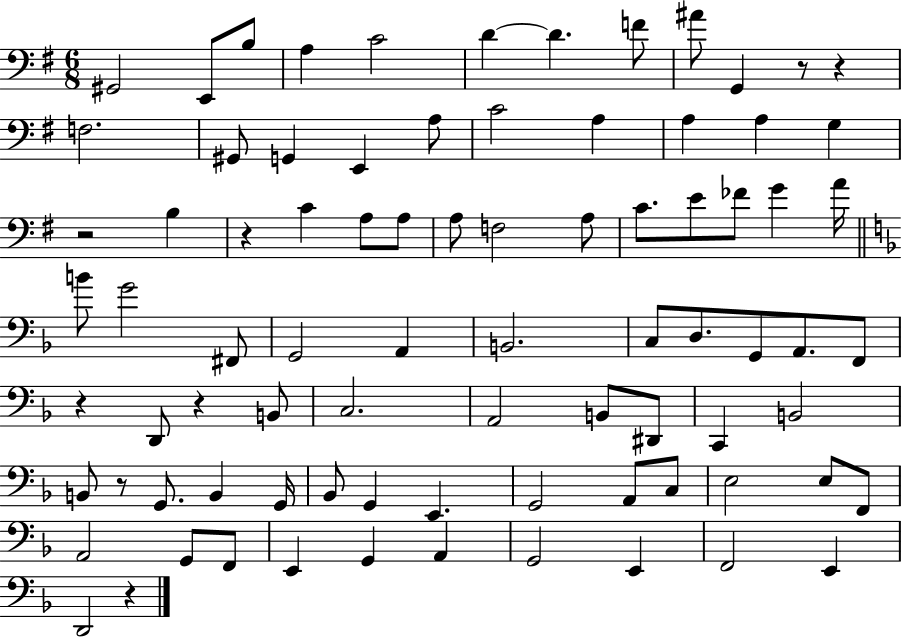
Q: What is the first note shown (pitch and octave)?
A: G#2